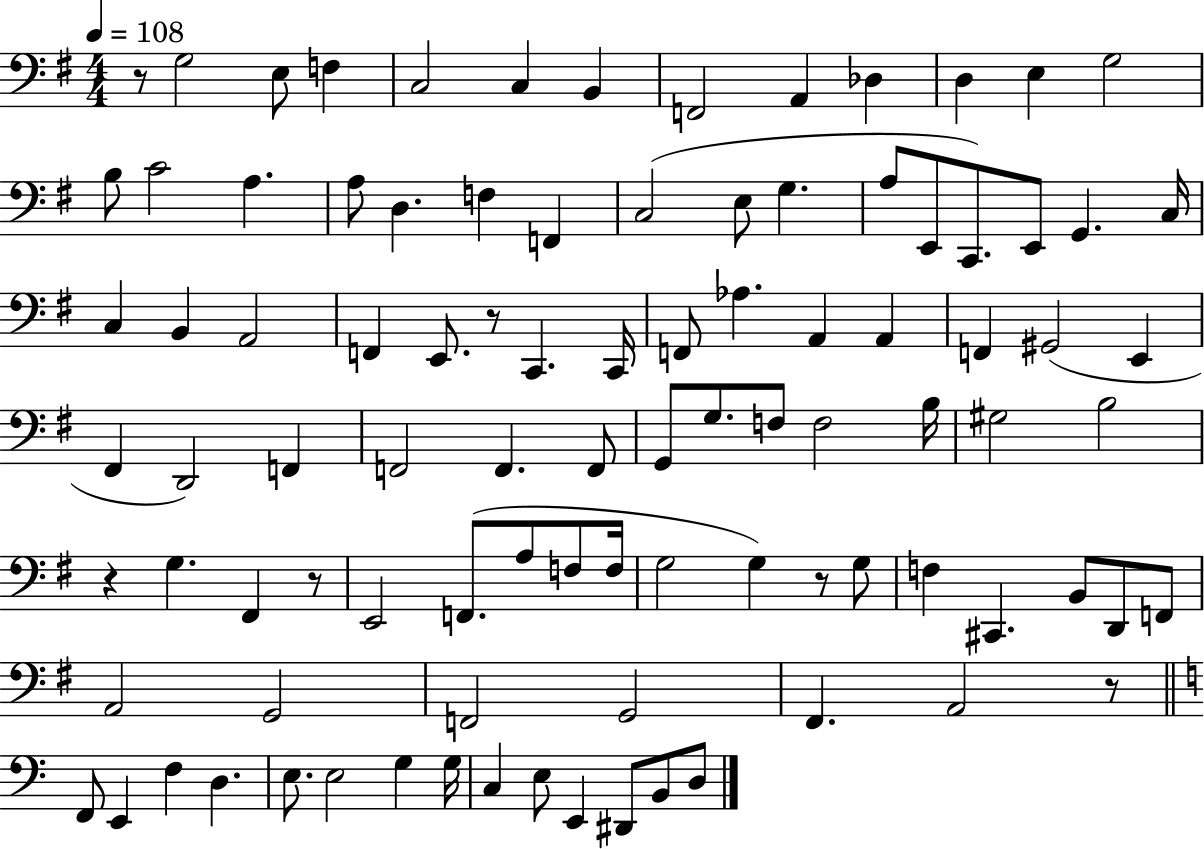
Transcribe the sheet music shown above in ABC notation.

X:1
T:
M:4/4
L:1/8
Q:1/4=108
K:G clef=bass
z G,4 E, =F,2 | C,4 C,2 B,,2 | =F,,4 A,,2 _D,2 | D,2 E,2 G,4 |
B, C4 A,3 | A, D,3 =F,2 =F,,2 | (C,4 E, G,3 | A, E,, C,,3/2) E,, G,,3 C,/2 |
C,2 B,,2 A,,4 | =F,,2 E,,3/2 z C,,3 C,,/2 | =F,, _A,3 =A,,2 =A,,2 | =F,,2 (^G,,4 E,,2 |
F,,2 D,,4) =F,,2 | =F,,4 =F,,3 =F,, | G,, G,3/2 =F, =F,4 B,/2 | ^G,4 B,4 |
z2 G,3 F,,2 z | E,,4 (=F,,3/2 A, =F, =F,/2 | G,4 G,2) z G, | =F,2 ^C,,3 B,, D,, =F,, |
A,,4 G,,4 | =F,,4 G,,4 | F,,3 A,,4 z ||
K:Am clef=bass
F,, E,,2 F,2 D,3 | E,3/2 E,4 G,2 G,/2 | C,2 E, E,,2 ^D,, B,, =D, |]